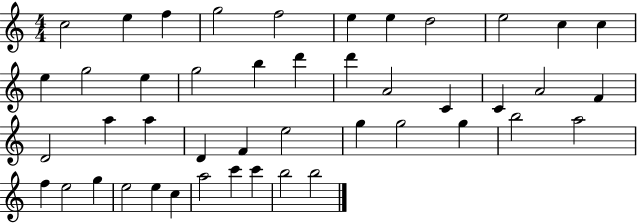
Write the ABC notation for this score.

X:1
T:
M:4/4
L:1/8
K:C
c4 e2 f2 | g4 f4 | e2 e2 d4 | e4 c2 c2 |
e2 g4 e2 | g4 b2 d'2 | d'2 A4 C2 | C2 A4 F2 |
D4 a2 a2 | D2 F2 e4 | g2 g4 g2 | b4 a4 |
f2 e4 g2 | e4 e2 c2 | a4 c'2 c'2 | b4 b4 |]